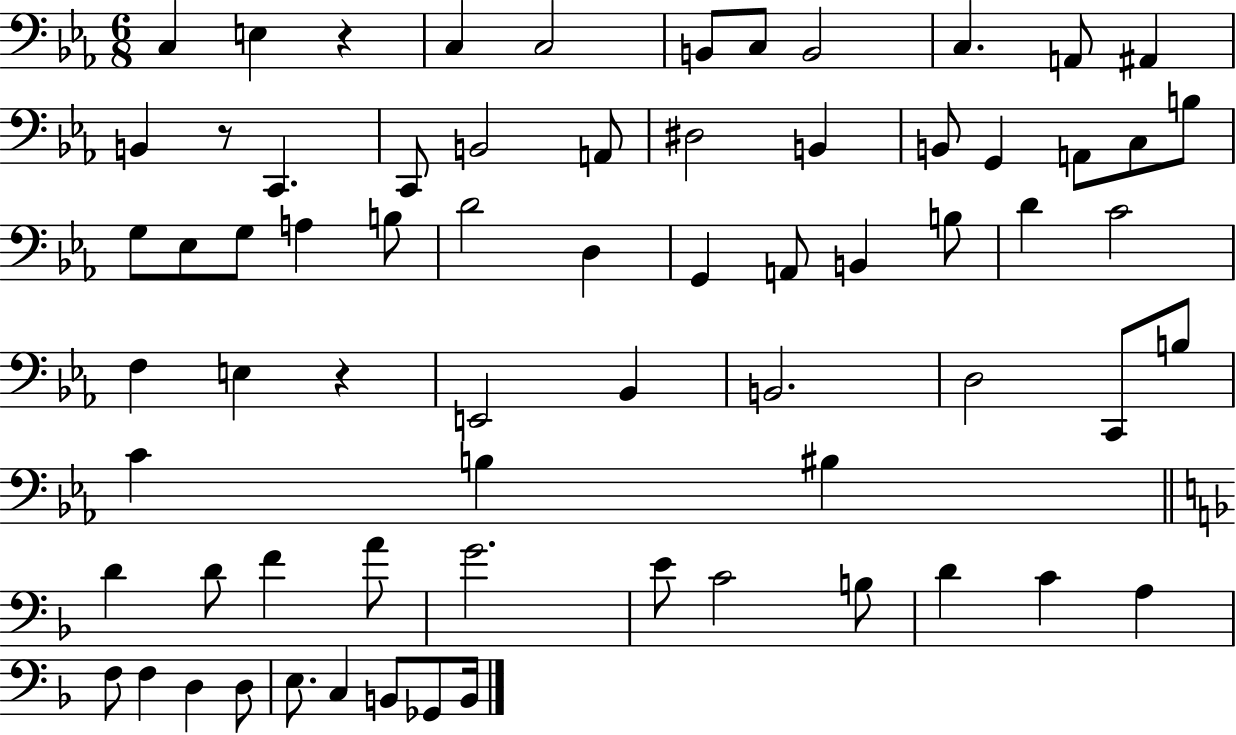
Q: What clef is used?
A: bass